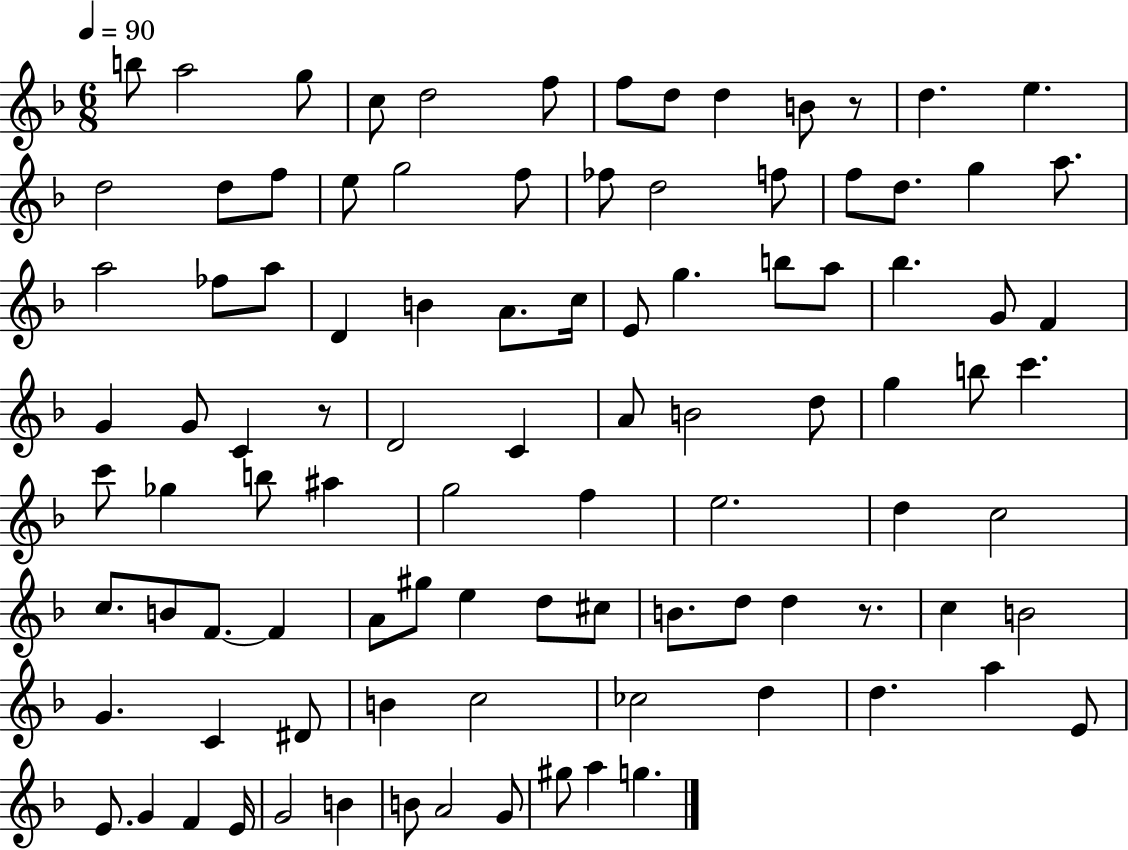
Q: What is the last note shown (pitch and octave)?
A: G5